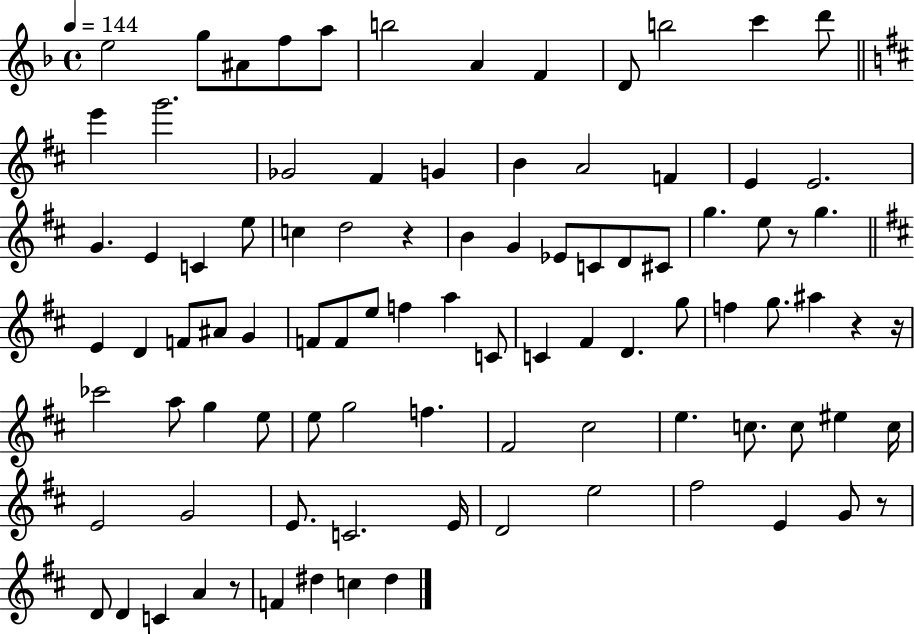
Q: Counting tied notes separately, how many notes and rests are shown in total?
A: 93